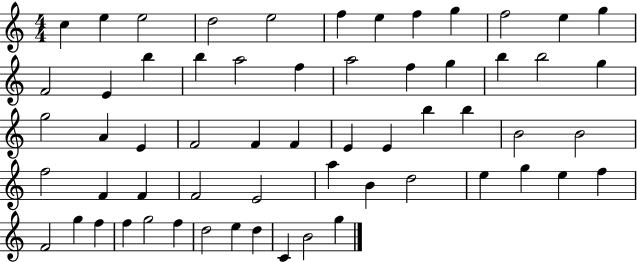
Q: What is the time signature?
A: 4/4